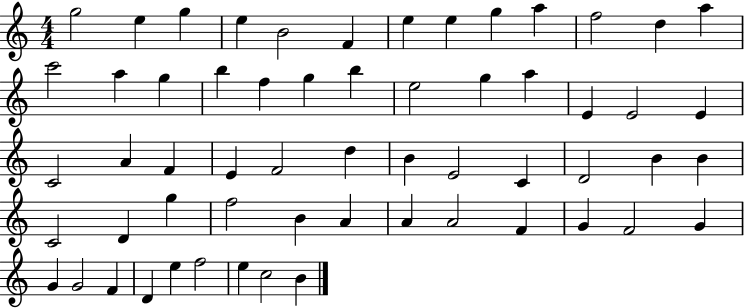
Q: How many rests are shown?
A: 0